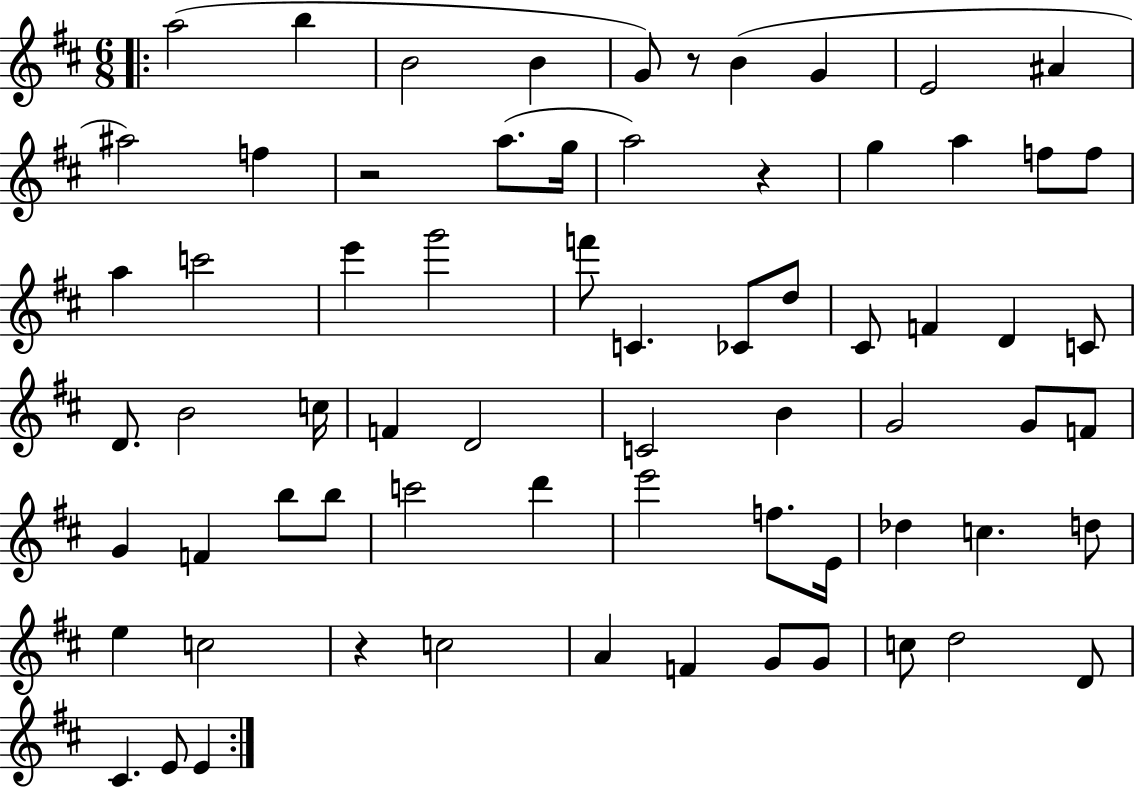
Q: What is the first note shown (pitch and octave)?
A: A5